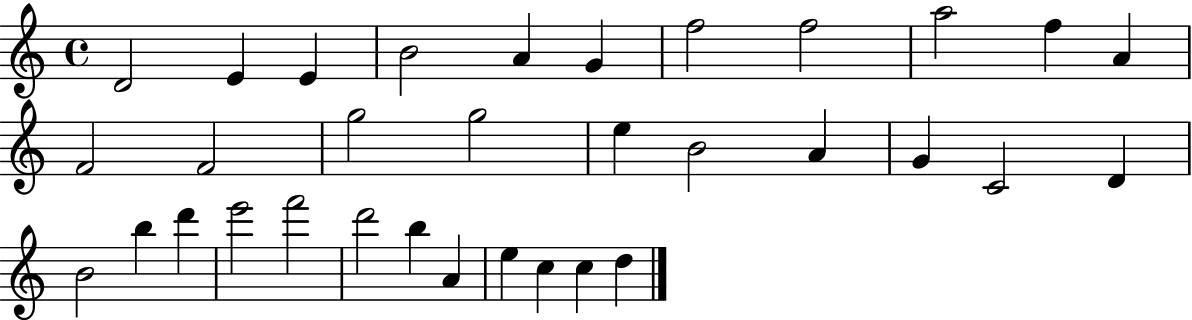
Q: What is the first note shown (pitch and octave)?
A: D4